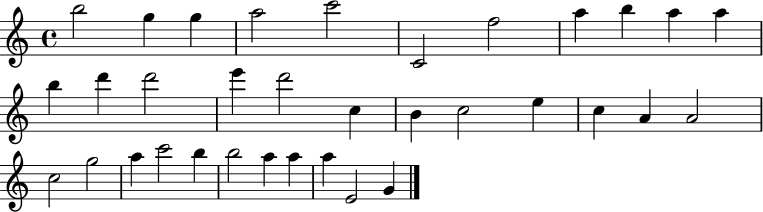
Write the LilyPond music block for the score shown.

{
  \clef treble
  \time 4/4
  \defaultTimeSignature
  \key c \major
  b''2 g''4 g''4 | a''2 c'''2 | c'2 f''2 | a''4 b''4 a''4 a''4 | \break b''4 d'''4 d'''2 | e'''4 d'''2 c''4 | b'4 c''2 e''4 | c''4 a'4 a'2 | \break c''2 g''2 | a''4 c'''2 b''4 | b''2 a''4 a''4 | a''4 e'2 g'4 | \break \bar "|."
}